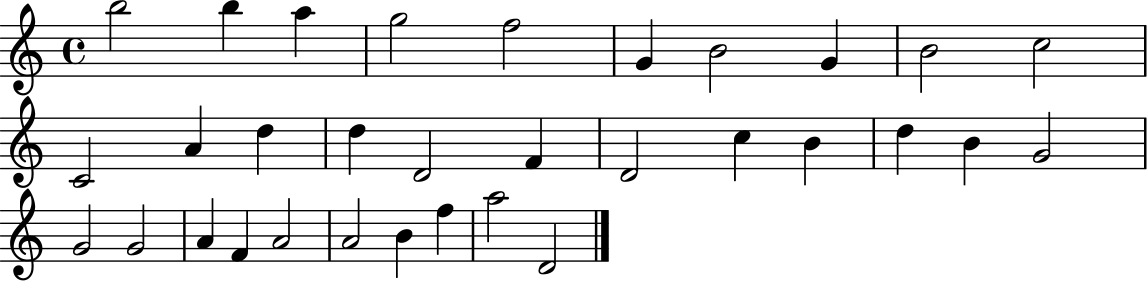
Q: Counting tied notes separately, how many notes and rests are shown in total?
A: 32